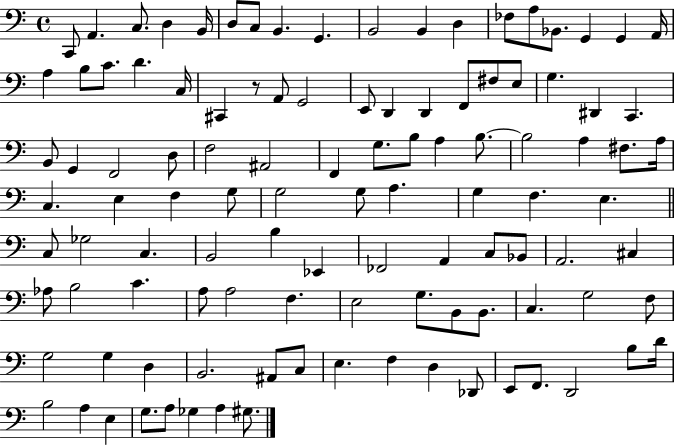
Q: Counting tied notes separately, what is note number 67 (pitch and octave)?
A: Fb2